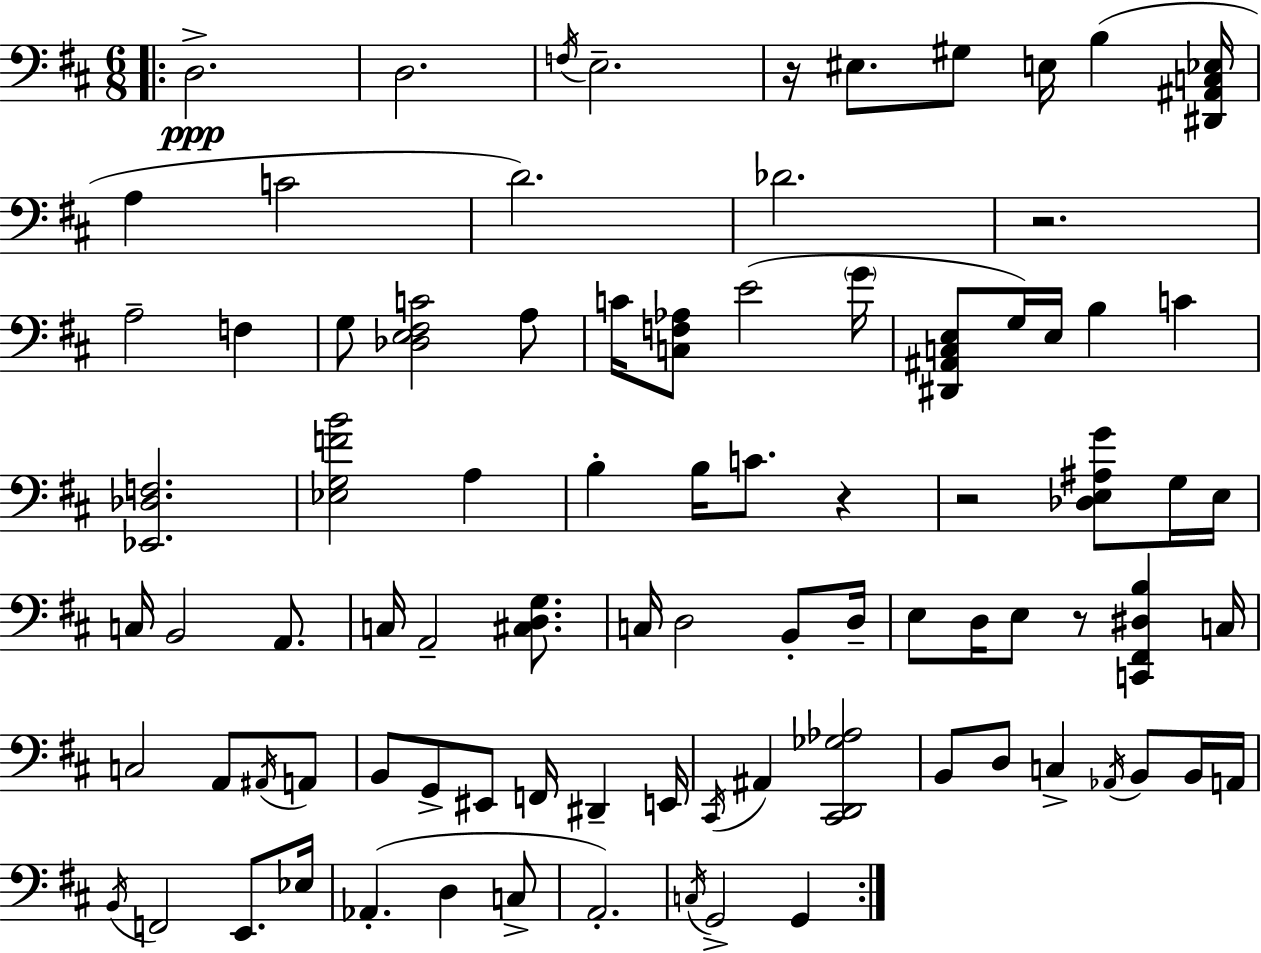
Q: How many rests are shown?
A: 5